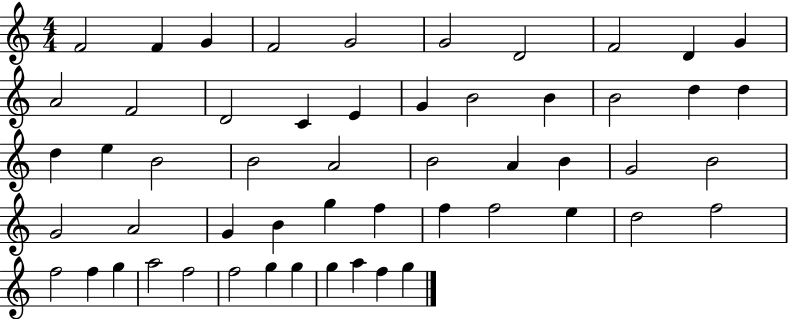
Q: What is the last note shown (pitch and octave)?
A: G5